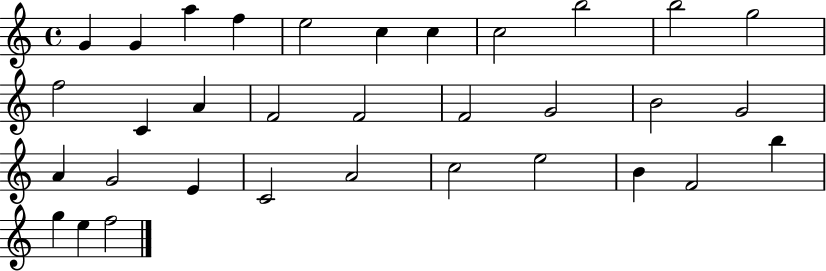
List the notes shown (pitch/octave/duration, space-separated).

G4/q G4/q A5/q F5/q E5/h C5/q C5/q C5/h B5/h B5/h G5/h F5/h C4/q A4/q F4/h F4/h F4/h G4/h B4/h G4/h A4/q G4/h E4/q C4/h A4/h C5/h E5/h B4/q F4/h B5/q G5/q E5/q F5/h